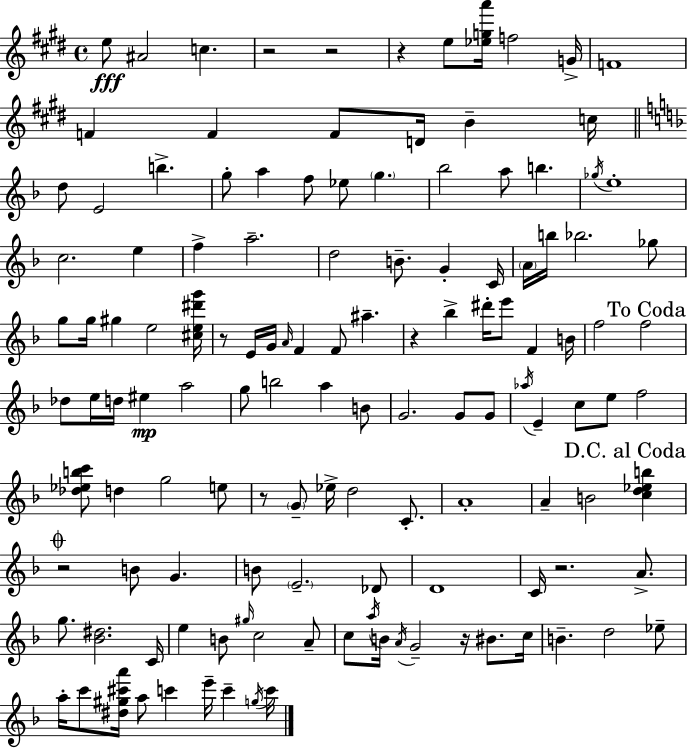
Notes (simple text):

E5/e A#4/h C5/q. R/h R/h R/q E5/e [Eb5,G5,A6]/s F5/h G4/s F4/w F4/q F4/q F4/e D4/s B4/q C5/s D5/e E4/h B5/q. G5/e A5/q F5/e Eb5/e G5/q. Bb5/h A5/e B5/q. {Gb5/s} E5/w C5/h. E5/q F5/q A5/h. D5/h B4/e. G4/q C4/s A4/s B5/s Bb5/h. Gb5/e G5/e G5/s G#5/q E5/h [C#5,E5,D#6,G6]/s R/e E4/s G4/s {A4/s} F4/q F4/e A#5/q. R/q Bb5/q D#6/s E6/e F4/q B4/s F5/h F5/h Db5/e E5/s D5/s E#5/q A5/h G5/e B5/h A5/q B4/e G4/h. G4/e G4/e {Ab5/s} E4/q C5/e E5/e F5/h [Db5,Eb5,B5,C6]/e D5/q G5/h E5/e R/e G4/e Eb5/s D5/h C4/e. A4/w A4/q B4/h [C5,D5,Eb5,B5]/q R/h B4/e G4/q. B4/e E4/h. Db4/e D4/w C4/s R/h. A4/e. G5/e. [Bb4,D#5]/h. C4/s E5/q B4/e {G#5/s} C5/h A4/e C5/e {A5/s} B4/s {A4/s} G4/h R/s B#4/e. C5/s B4/q. D5/h Eb5/e A5/s C6/e [D#5,G#5,C#6,A6]/s A5/e C6/q E6/s C6/q {G5/s} C6/s